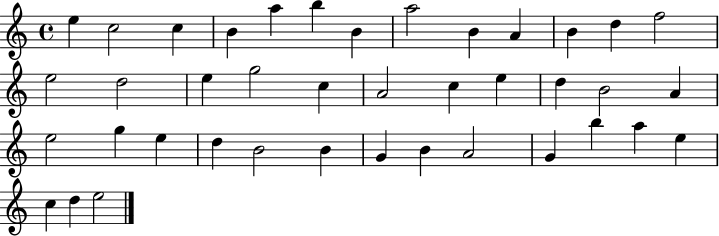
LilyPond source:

{
  \clef treble
  \time 4/4
  \defaultTimeSignature
  \key c \major
  e''4 c''2 c''4 | b'4 a''4 b''4 b'4 | a''2 b'4 a'4 | b'4 d''4 f''2 | \break e''2 d''2 | e''4 g''2 c''4 | a'2 c''4 e''4 | d''4 b'2 a'4 | \break e''2 g''4 e''4 | d''4 b'2 b'4 | g'4 b'4 a'2 | g'4 b''4 a''4 e''4 | \break c''4 d''4 e''2 | \bar "|."
}